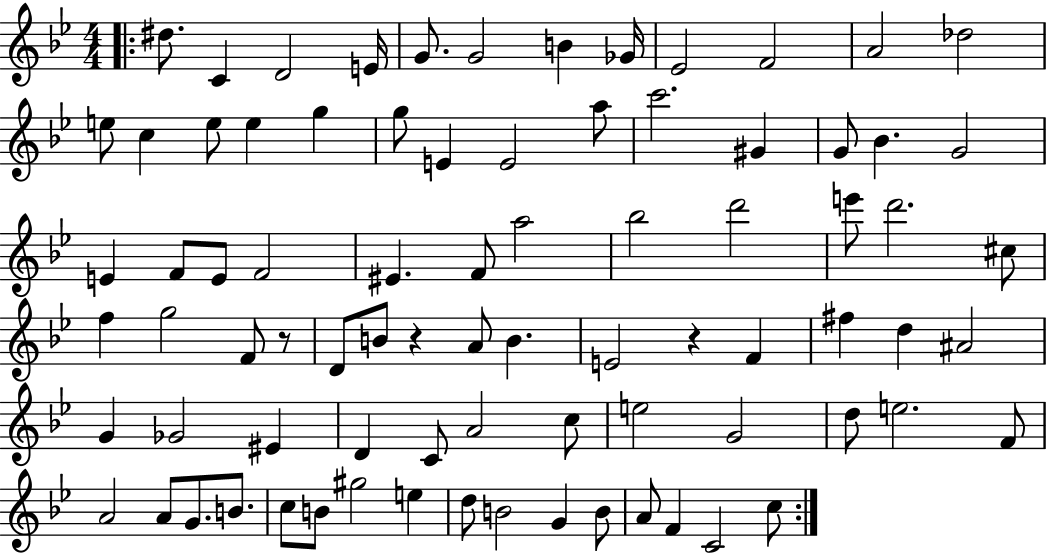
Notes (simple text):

D#5/e. C4/q D4/h E4/s G4/e. G4/h B4/q Gb4/s Eb4/h F4/h A4/h Db5/h E5/e C5/q E5/e E5/q G5/q G5/e E4/q E4/h A5/e C6/h. G#4/q G4/e Bb4/q. G4/h E4/q F4/e E4/e F4/h E#4/q. F4/e A5/h Bb5/h D6/h E6/e D6/h. C#5/e F5/q G5/h F4/e R/e D4/e B4/e R/q A4/e B4/q. E4/h R/q F4/q F#5/q D5/q A#4/h G4/q Gb4/h E#4/q D4/q C4/e A4/h C5/e E5/h G4/h D5/e E5/h. F4/e A4/h A4/e G4/e. B4/e. C5/e B4/e G#5/h E5/q D5/e B4/h G4/q B4/e A4/e F4/q C4/h C5/e